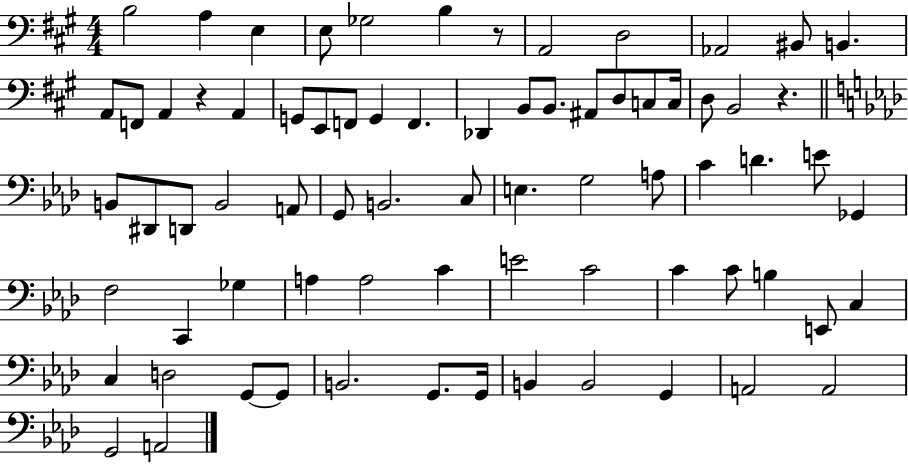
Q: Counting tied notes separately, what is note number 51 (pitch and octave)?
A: E4